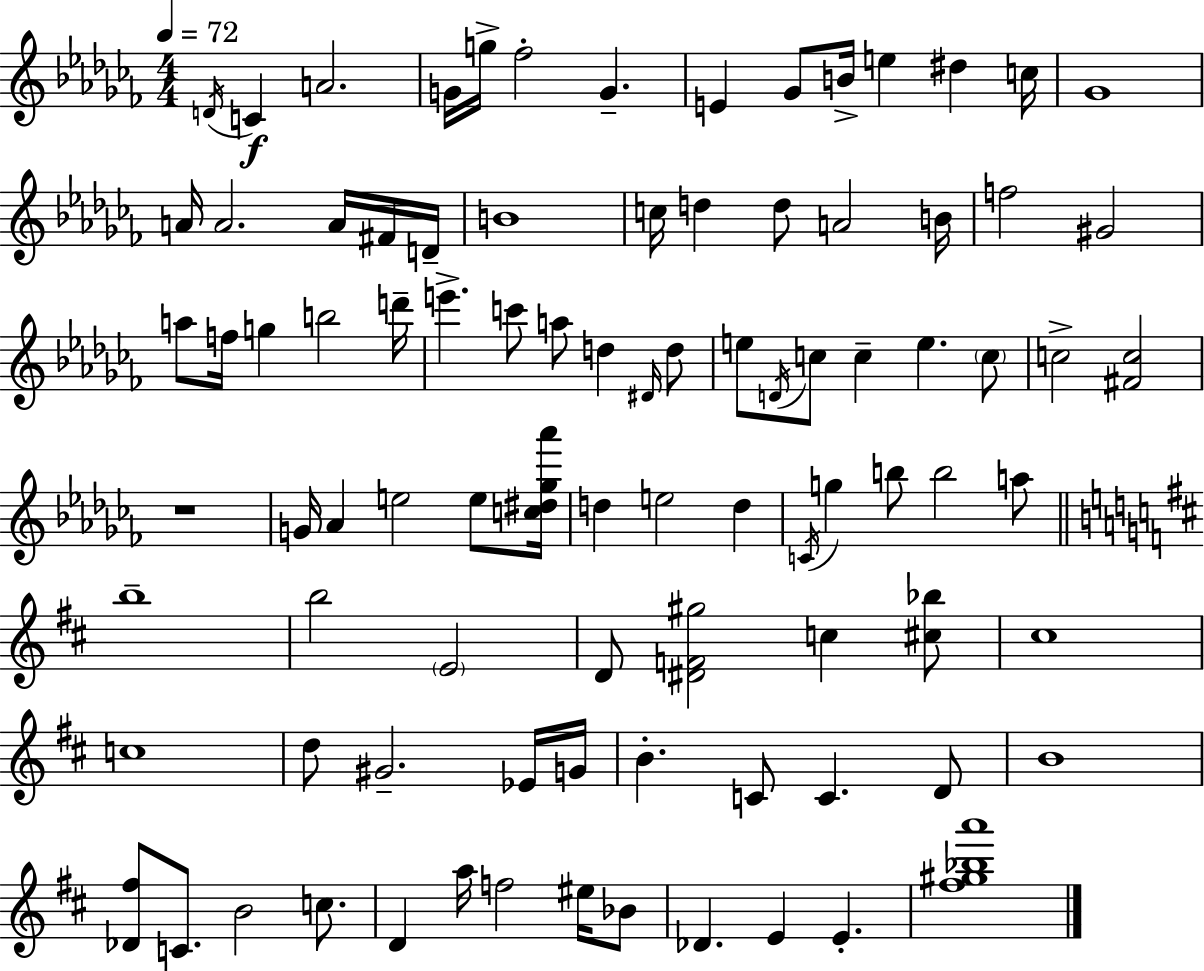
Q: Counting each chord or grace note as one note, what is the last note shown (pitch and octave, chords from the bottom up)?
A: [F#5,G#5,Bb5,A6]